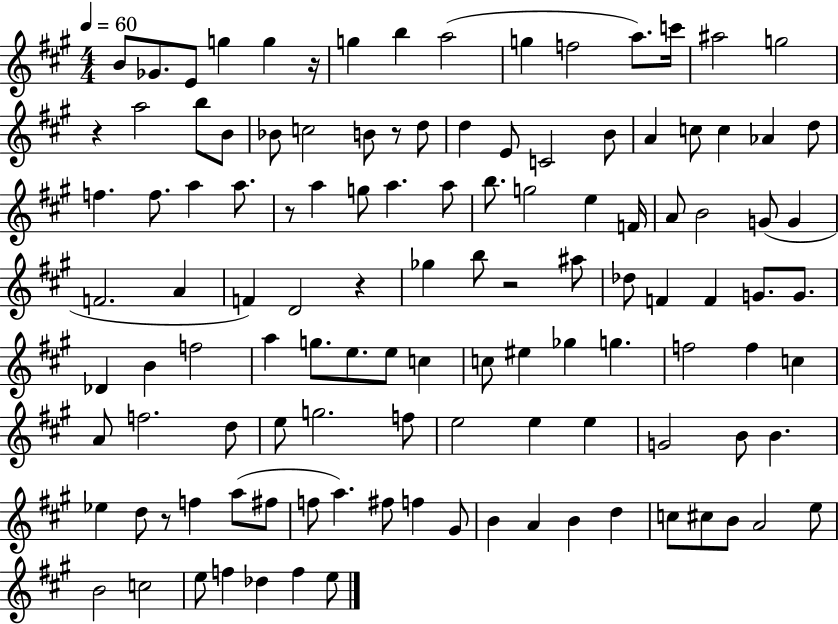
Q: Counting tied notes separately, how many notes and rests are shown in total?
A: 118